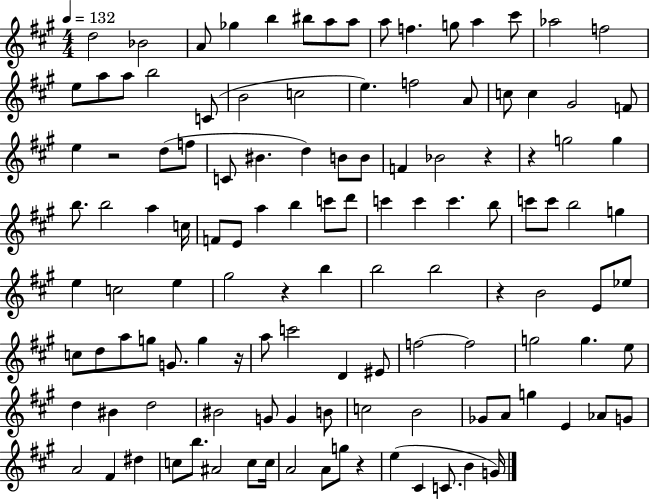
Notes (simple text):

D5/h Bb4/h A4/e Gb5/q B5/q B#5/e A5/e A5/e A5/e F5/q. G5/e A5/q C#6/e Ab5/h F5/h E5/e A5/e A5/e B5/h C4/e B4/h C5/h E5/q. F5/h A4/e C5/e C5/q G#4/h F4/e E5/q R/h D5/e F5/e C4/e B#4/q. D5/q B4/e B4/e F4/q Bb4/h R/q R/q G5/h G5/q B5/e. B5/h A5/q C5/s F4/e E4/e A5/q B5/q C6/e D6/e C6/q C6/q C6/q. B5/e C6/e C6/e B5/h G5/q E5/q C5/h E5/q G#5/h R/q B5/q B5/h B5/h R/q B4/h E4/e Eb5/e C5/e D5/e A5/e G5/e G4/e. G5/q R/s A5/e C6/h D4/q E#4/e F5/h F5/h G5/h G5/q. E5/e D5/q B#4/q D5/h B#4/h G4/e G4/q B4/e C5/h B4/h Gb4/e A4/e G5/q E4/q Ab4/e G4/e A4/h F#4/q D#5/q C5/e B5/e. A#4/h C5/e C5/s A4/h A4/e G5/e R/q E5/q C#4/q C4/e. B4/q G4/s